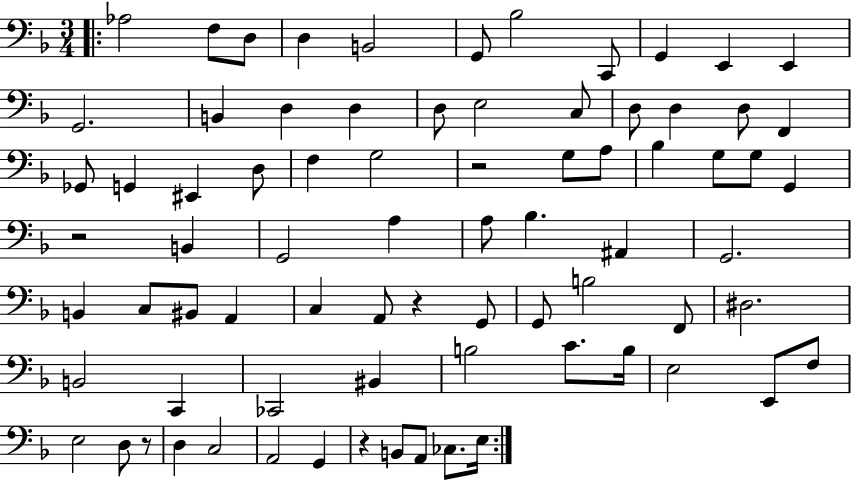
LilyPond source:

{
  \clef bass
  \numericTimeSignature
  \time 3/4
  \key f \major
  \repeat volta 2 { \bar ".|:" aes2 f8 d8 | d4 b,2 | g,8 bes2 c,8 | g,4 e,4 e,4 | \break g,2. | b,4 d4 d4 | d8 e2 c8 | d8 d4 d8 f,4 | \break ges,8 g,4 eis,4 d8 | f4 g2 | r2 g8 a8 | bes4 g8 g8 g,4 | \break r2 b,4 | g,2 a4 | a8 bes4. ais,4 | g,2. | \break b,4 c8 bis,8 a,4 | c4 a,8 r4 g,8 | g,8 b2 f,8 | dis2. | \break b,2 c,4 | ces,2 bis,4 | b2 c'8. b16 | e2 e,8 f8 | \break e2 d8 r8 | d4 c2 | a,2 g,4 | r4 b,8 a,8 ces8. e16 | \break }
}